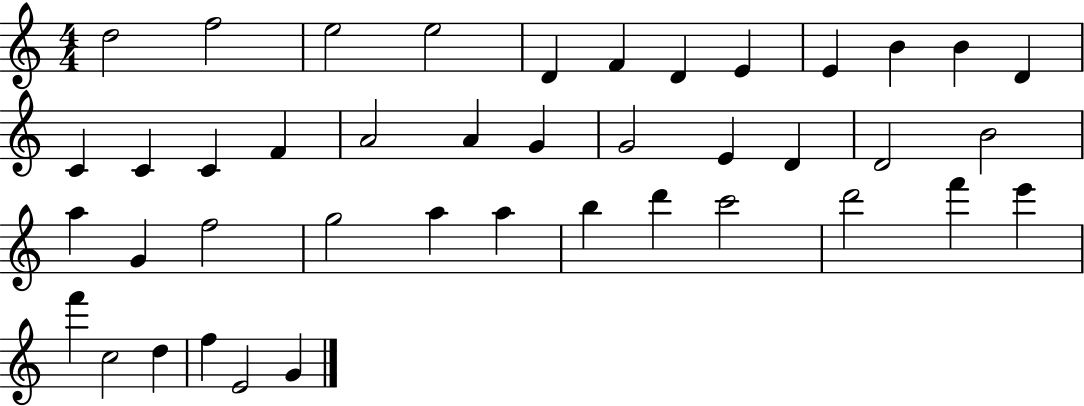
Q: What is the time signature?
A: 4/4